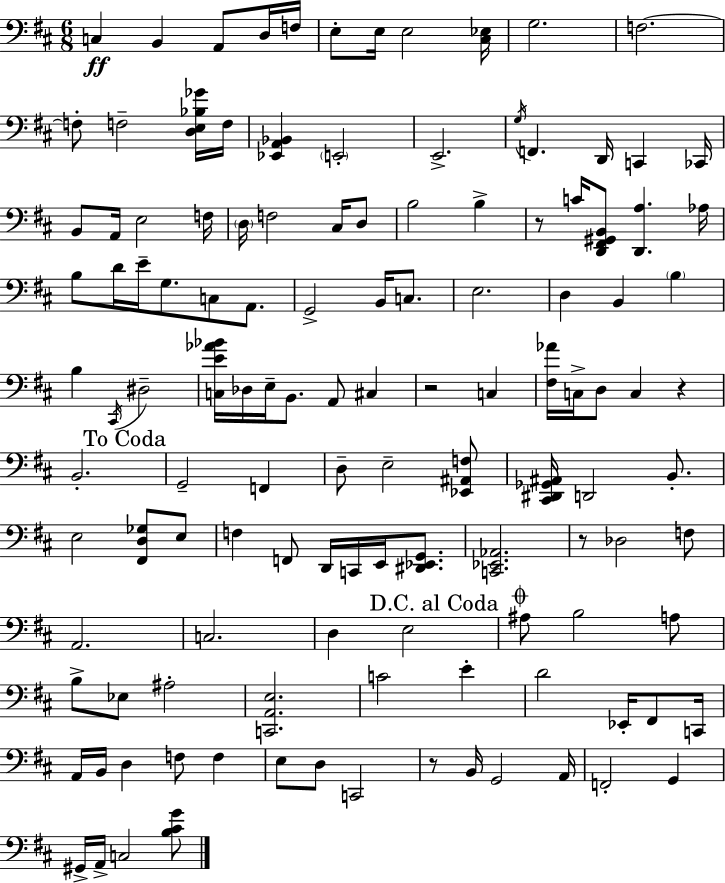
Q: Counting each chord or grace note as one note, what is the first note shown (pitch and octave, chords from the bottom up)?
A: C3